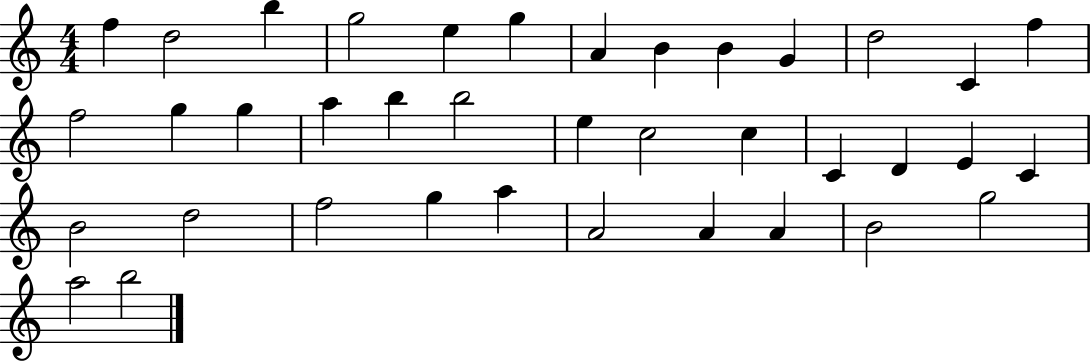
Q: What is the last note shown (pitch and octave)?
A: B5